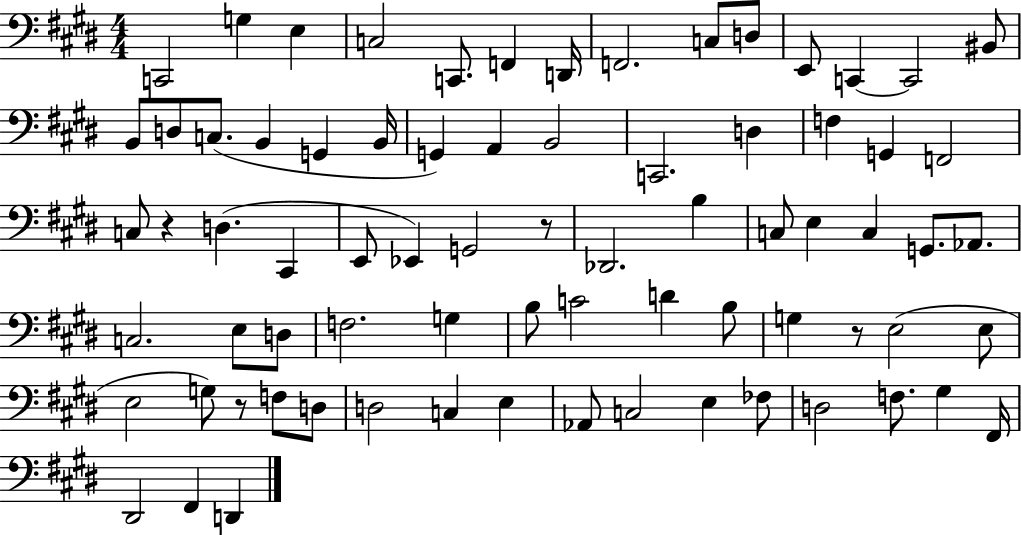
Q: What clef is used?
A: bass